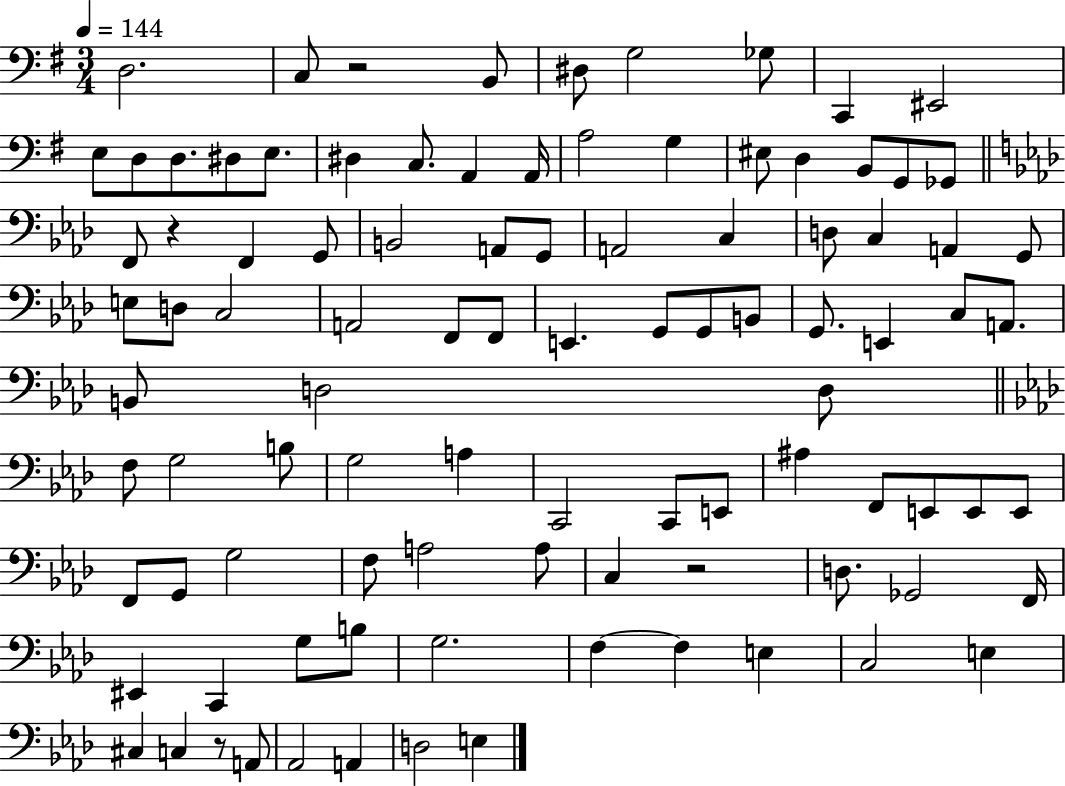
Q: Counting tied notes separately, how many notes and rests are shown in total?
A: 97